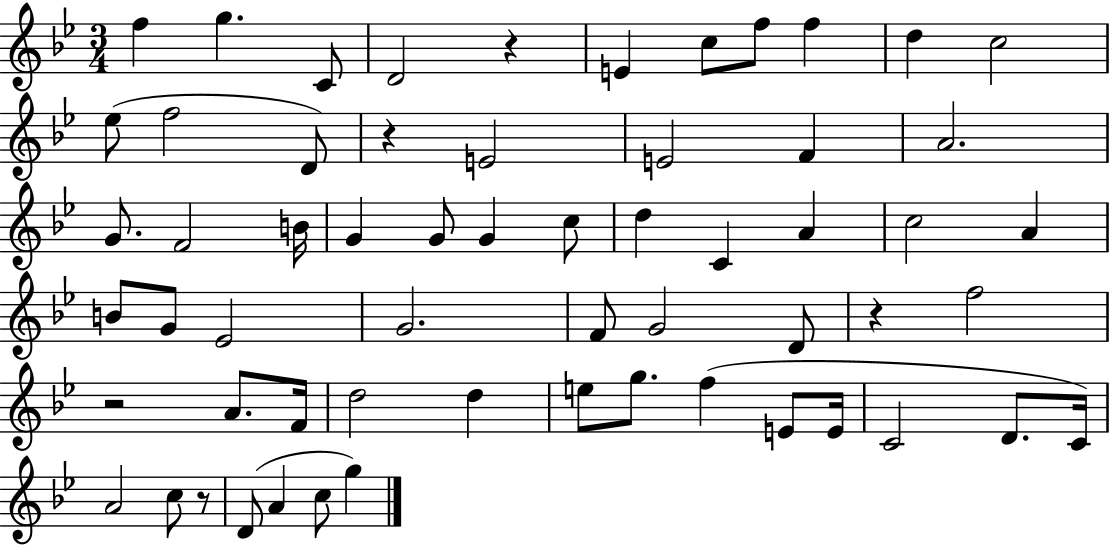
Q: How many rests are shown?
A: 5